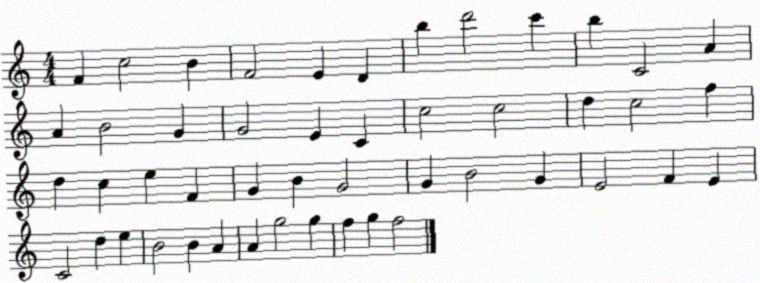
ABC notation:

X:1
T:
M:4/4
L:1/8
K:C
F2 c4 B2 | F4 E2 D2 | b2 d'4 c'2 | b2 C4 A2 |
A2 B4 G2 | G4 E2 C2 | c4 c4 | d2 c4 f2 |
d2 c2 e2 F2 | G2 B2 G4 | G2 B4 G2 | E4 F2 E2 |
C4 d2 e2 | B4 B2 A2 | A2 g4 g2 | f2 g2 f4 |]